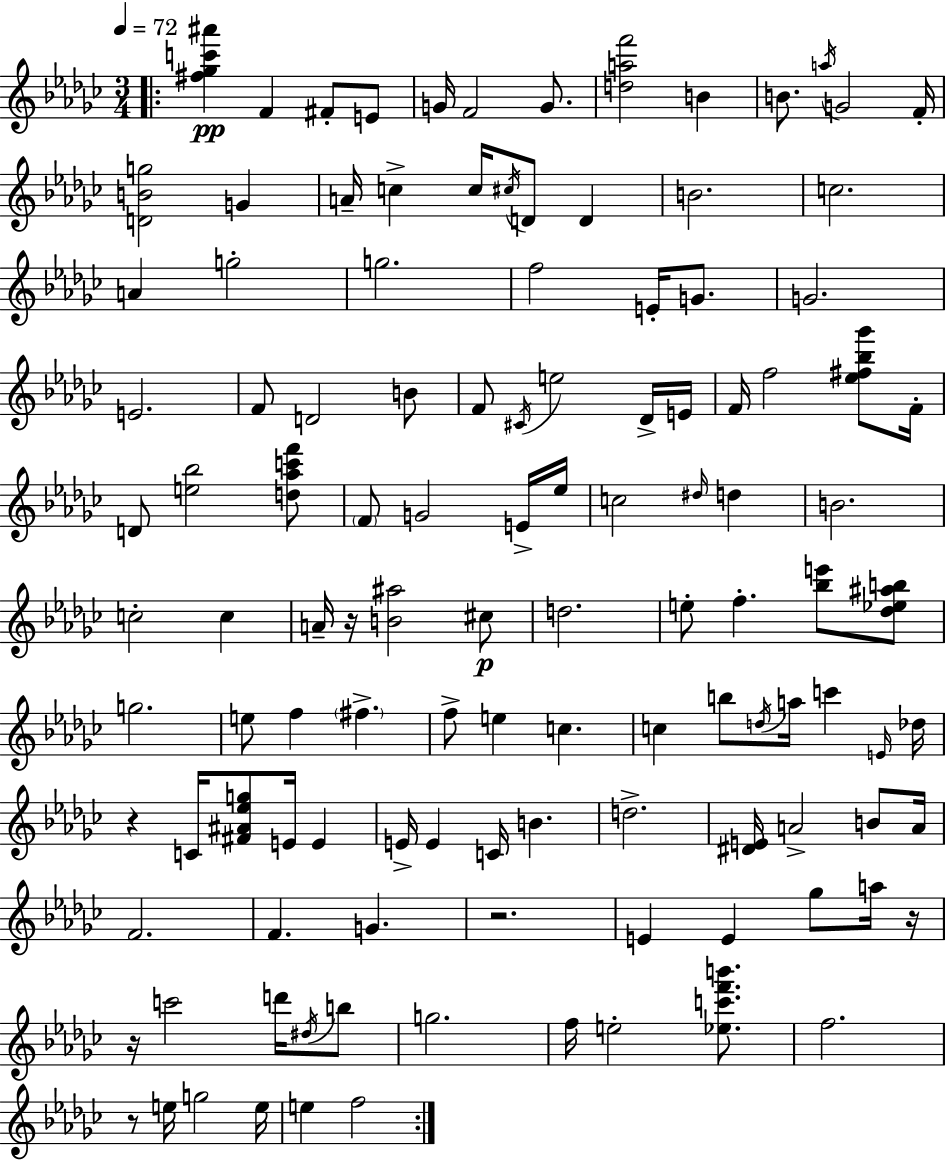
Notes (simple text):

[F#5,Gb5,C6,A#6]/q F4/q F#4/e E4/e G4/s F4/h G4/e. [D5,A5,F6]/h B4/q B4/e. {A5/s} G4/h F4/s [D4,B4,G5]/h G4/q A4/s C5/q C5/s {C#5/s} D4/e D4/q B4/h. C5/h. A4/q G5/h G5/h. F5/h E4/s G4/e. G4/h. E4/h. F4/e D4/h B4/e F4/e {C#4/s} E5/h Db4/s E4/s F4/s F5/h [Eb5,F#5,Bb5,Gb6]/e F4/s D4/e [E5,Bb5]/h [D5,Ab5,C6,F6]/e F4/e G4/h E4/s Eb5/s C5/h {D#5/s} D5/q B4/h. C5/h C5/q A4/s R/s [B4,A#5]/h C#5/e D5/h. E5/e F5/q. [Bb5,E6]/e [Db5,Eb5,A#5,B5]/e G5/h. E5/e F5/q F#5/q. F5/e E5/q C5/q. C5/q B5/e {D5/s} A5/s C6/q {E4/s} Db5/s R/q C4/s [F#4,A#4,Eb5,G5]/e E4/s E4/q E4/s E4/q C4/s B4/q. D5/h. [D#4,E4]/s A4/h B4/e A4/s F4/h. F4/q. G4/q. R/h. E4/q E4/q Gb5/e A5/s R/s R/s C6/h D6/s {D#5/s} B5/e G5/h. F5/s E5/h [Eb5,C6,F6,B6]/e. F5/h. R/e E5/s G5/h E5/s E5/q F5/h